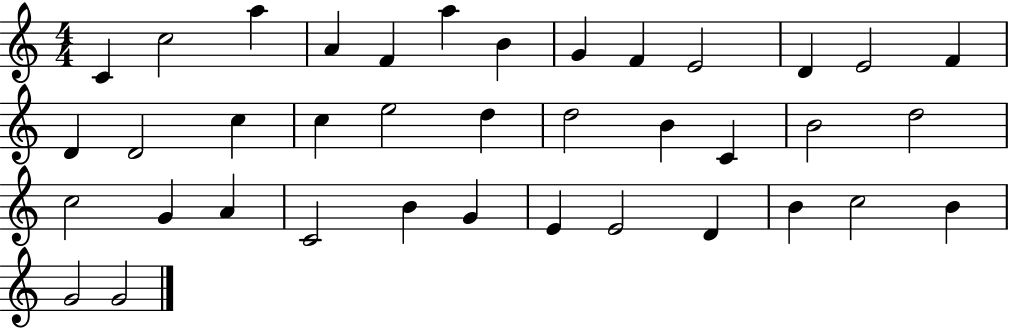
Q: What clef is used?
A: treble